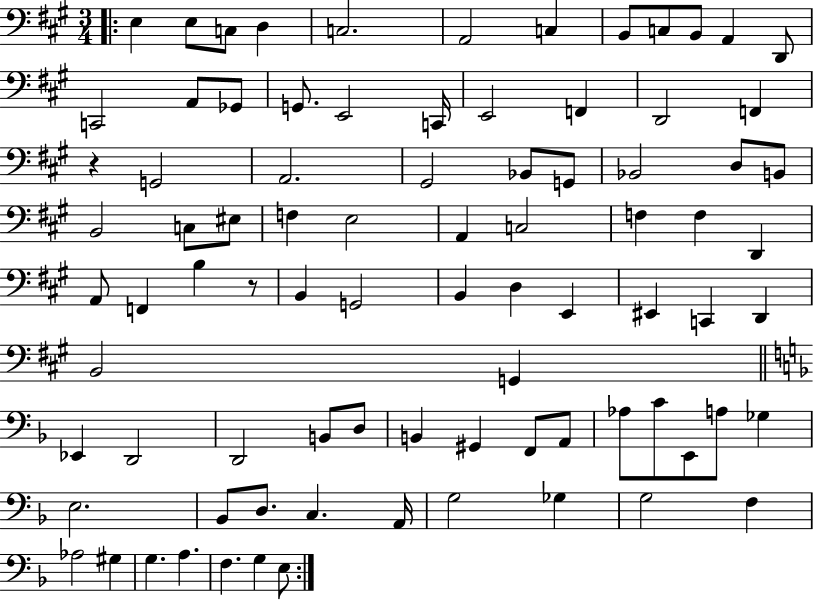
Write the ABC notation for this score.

X:1
T:
M:3/4
L:1/8
K:A clef=bass
|: E,2 E, =C, D,2 | =C,6 | A,,4 =C,2 | B,, =C, B,, A,,2 D,, |
=C,,4 A,, _G,, | =G,,3/2 E,,4 =C,,/2 | E,,4 =F,,2 | D,,4 =F,,2 |
z2 =G,,4 | A,,6 | G,,4 _B,, =G,, | _B,,4 D, =B,, |
B,,4 =C, ^E, | =F,2 E,4 | A,,2 =C,4 | =F,2 =F,2 D,,2 |
A,, =F,,2 B,2 z | B,,2 =G,,4 | B,,2 D,2 E,,2 | ^E,,2 =C,,2 D,,2 |
B,,4 =G,,2 ||
K:F clef=bass
_E,,2 D,,4 | D,,4 =B,, D, | =B,,2 ^G,,2 F,, A,, | _A, C E,, =A, _G,2 |
E,6 | B,, D,3/2 C,3 A,,/2 | G,4 _G,2 | G,4 F,2 |
_A,4 ^G,2 | G,3 A,3 | F,3 G,2 E, :|